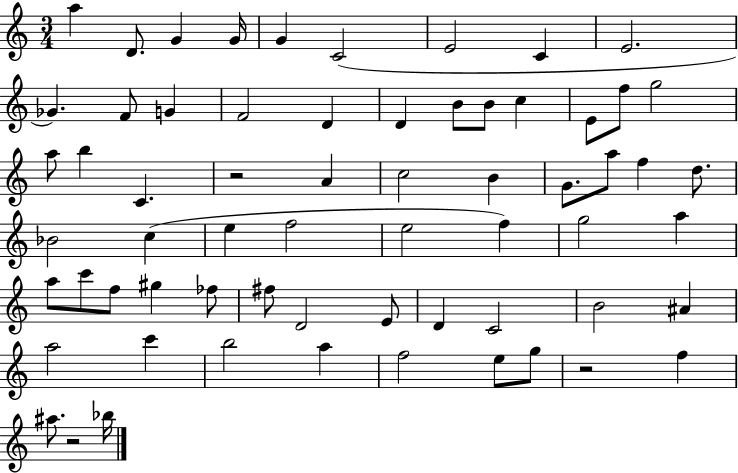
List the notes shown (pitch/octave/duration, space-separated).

A5/q D4/e. G4/q G4/s G4/q C4/h E4/h C4/q E4/h. Gb4/q. F4/e G4/q F4/h D4/q D4/q B4/e B4/e C5/q E4/e F5/e G5/h A5/e B5/q C4/q. R/h A4/q C5/h B4/q G4/e. A5/e F5/q D5/e. Bb4/h C5/q E5/q F5/h E5/h F5/q G5/h A5/q A5/e C6/e F5/e G#5/q Fb5/e F#5/e D4/h E4/e D4/q C4/h B4/h A#4/q A5/h C6/q B5/h A5/q F5/h E5/e G5/e R/h F5/q A#5/e. R/h Bb5/s